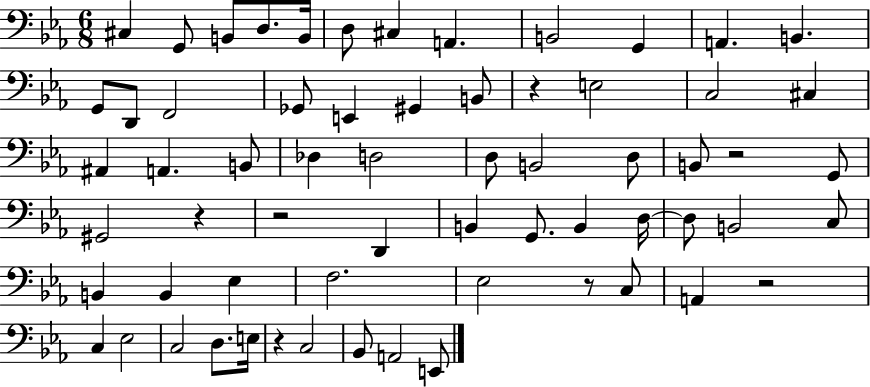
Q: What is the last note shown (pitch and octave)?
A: E2